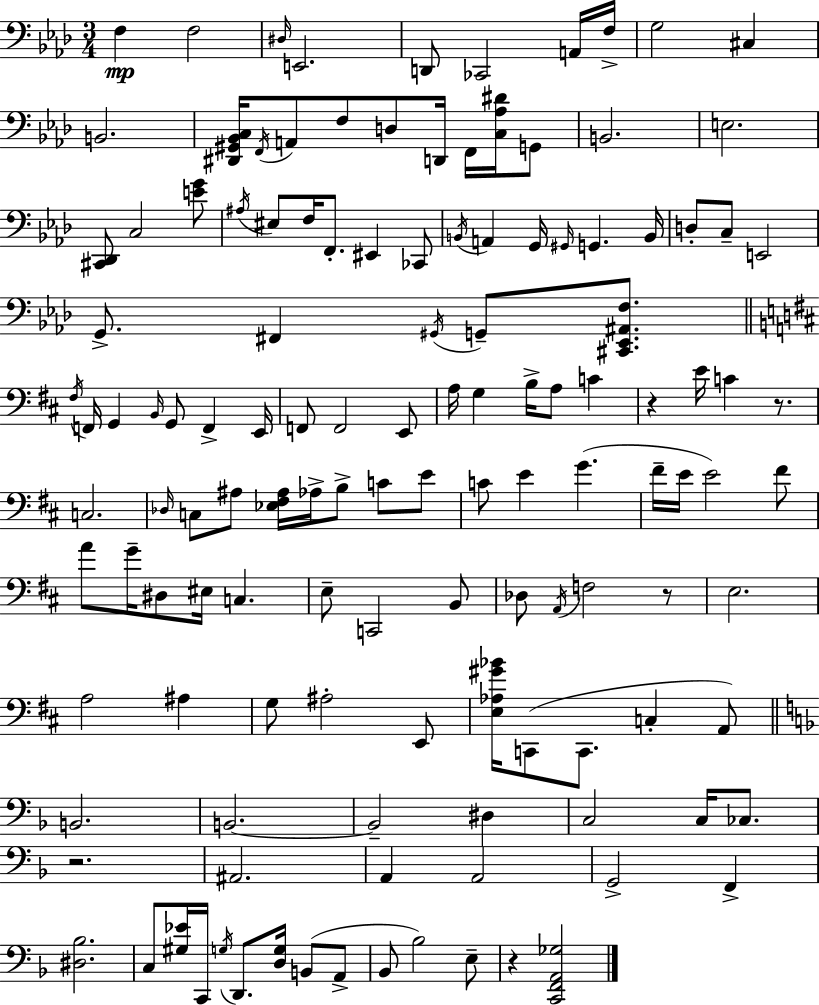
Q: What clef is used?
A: bass